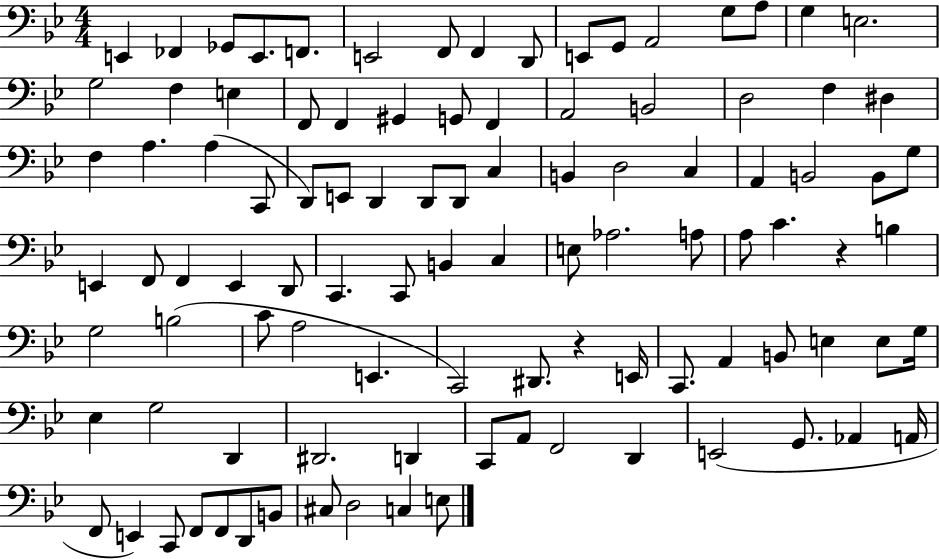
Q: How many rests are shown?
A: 2